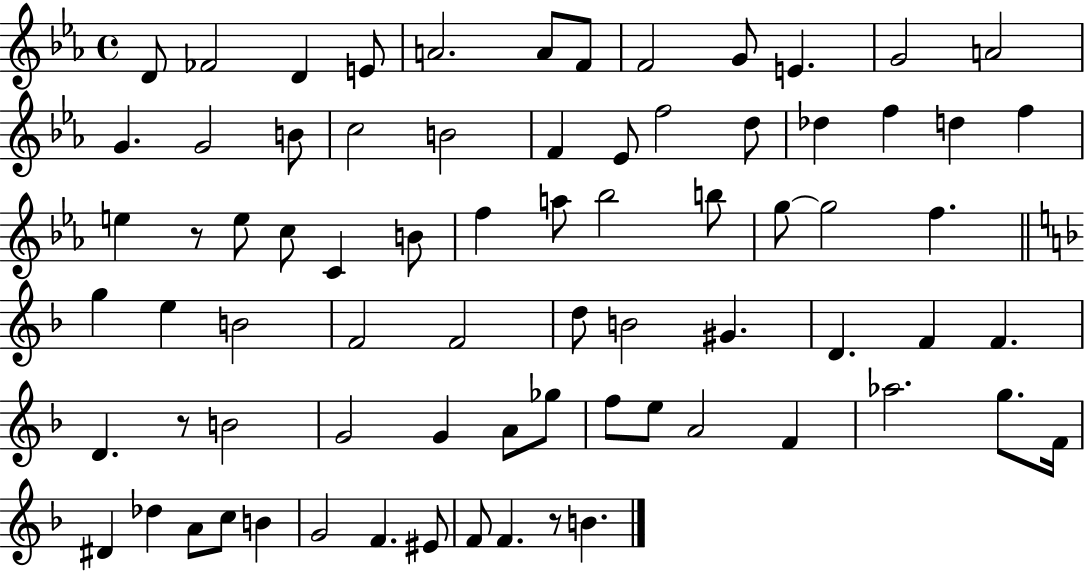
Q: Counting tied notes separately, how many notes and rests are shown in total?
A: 75